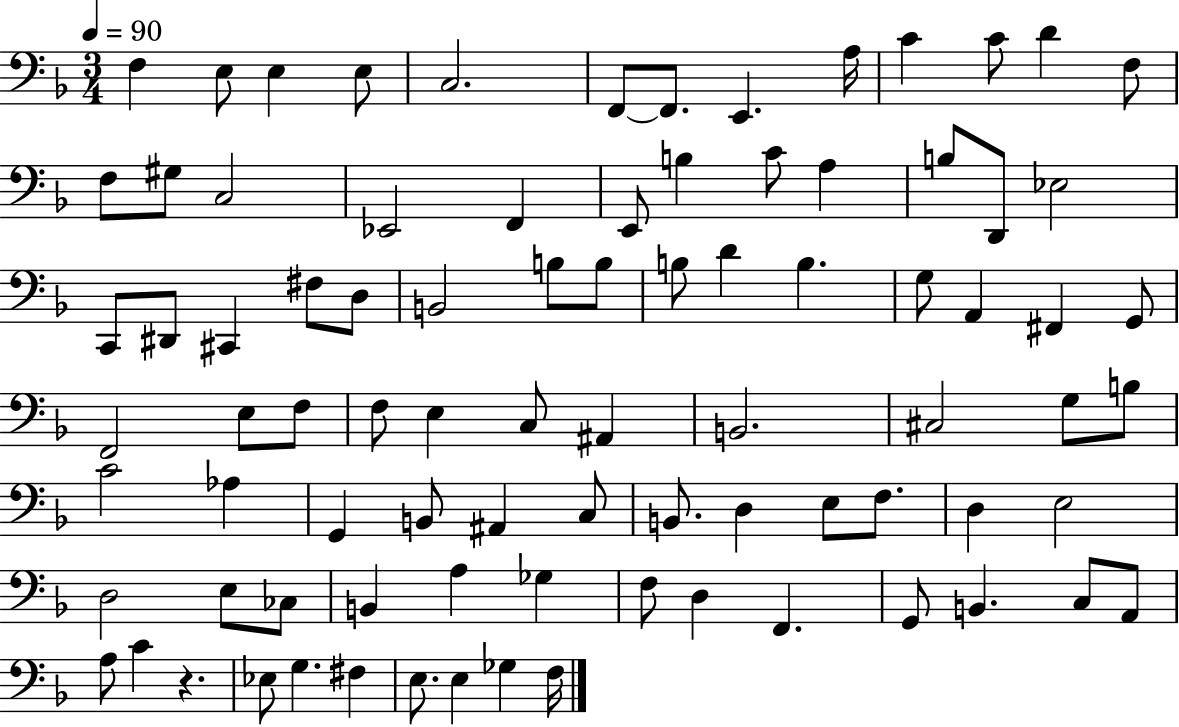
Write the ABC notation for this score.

X:1
T:
M:3/4
L:1/8
Q:1/4=90
K:F clef=bass
F,2 E, E,2 E, | C,6 | F,,- F,,3/2 E,,3 A,/2 | C2 C D2 F, |
F, ^G, C,4 | _E,,4 F,,2 | E,, =B,2 C A,2 | =B, D,, _E,4 |
C,, ^D,, ^C,,2 ^F, =D, | =B,,4 =B, =B, | =B, D2 =B,3 | G, A,,2 ^F,,2 G,, |
F,,4 E, F, | F, E,2 C, ^A,,2 | =B,,6 | ^C,4 G, =B, |
C4 _A,2 | G,,2 =B,, ^A,,2 C, | =B,,3/2 D,2 E, F,3/2 | D,2 E,4 |
D,4 E, _C, | =B,,2 A,2 _G,2 | F, D,2 F,,3 | G,, =B,,3 C, A,, |
A, C2 z3 | _E, G,3 ^F,2 | E,3/2 E,2 _G,2 F,/2 |]